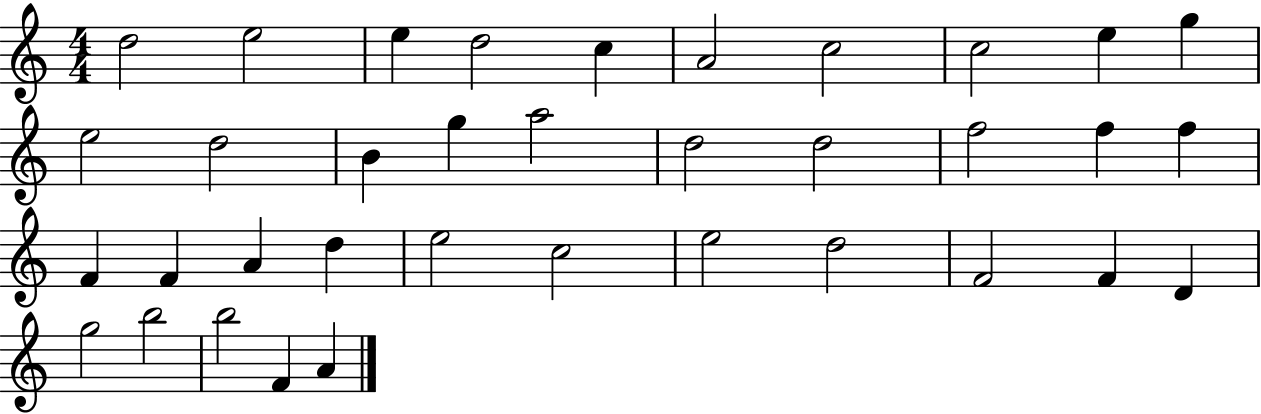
{
  \clef treble
  \numericTimeSignature
  \time 4/4
  \key c \major
  d''2 e''2 | e''4 d''2 c''4 | a'2 c''2 | c''2 e''4 g''4 | \break e''2 d''2 | b'4 g''4 a''2 | d''2 d''2 | f''2 f''4 f''4 | \break f'4 f'4 a'4 d''4 | e''2 c''2 | e''2 d''2 | f'2 f'4 d'4 | \break g''2 b''2 | b''2 f'4 a'4 | \bar "|."
}